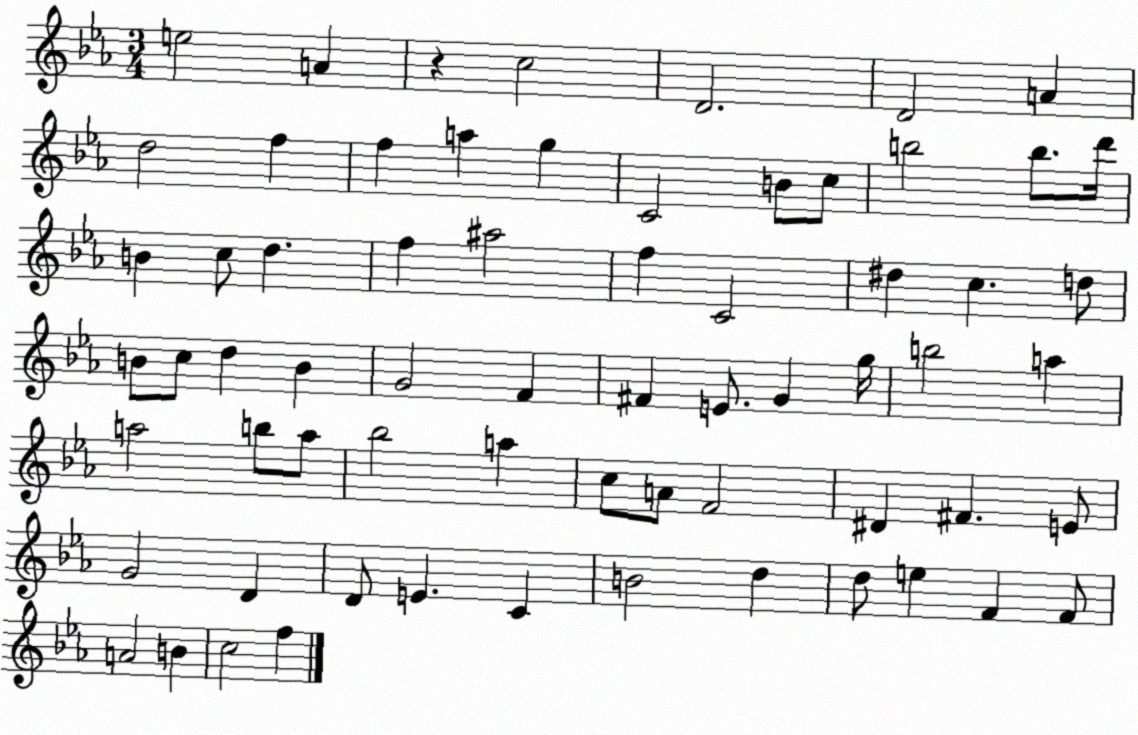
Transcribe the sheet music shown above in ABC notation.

X:1
T:
M:3/4
L:1/8
K:Eb
=e4 =A2 | z2 c4 | D6 | D4 =A2 |
d4 f2 | f2 =a2 g2 | C4 =B c | =b4 =b3/2 d'/2 |
=B2 c d3 | f2 ^a4 | f2 C4 | ^d2 c3 =d |
=B c d2 =B2 | G4 F2 | ^F2 =E3/2 G2 g/2 | =b4 =a2 |
=a4 =b =a | b4 =a2 | c =A F4 | ^D2 ^F3 =E |
G4 D2 | D =E3 C2 | =B4 d2 | d =e2 F2 F |
=A4 =B2 | c4 f2 |]